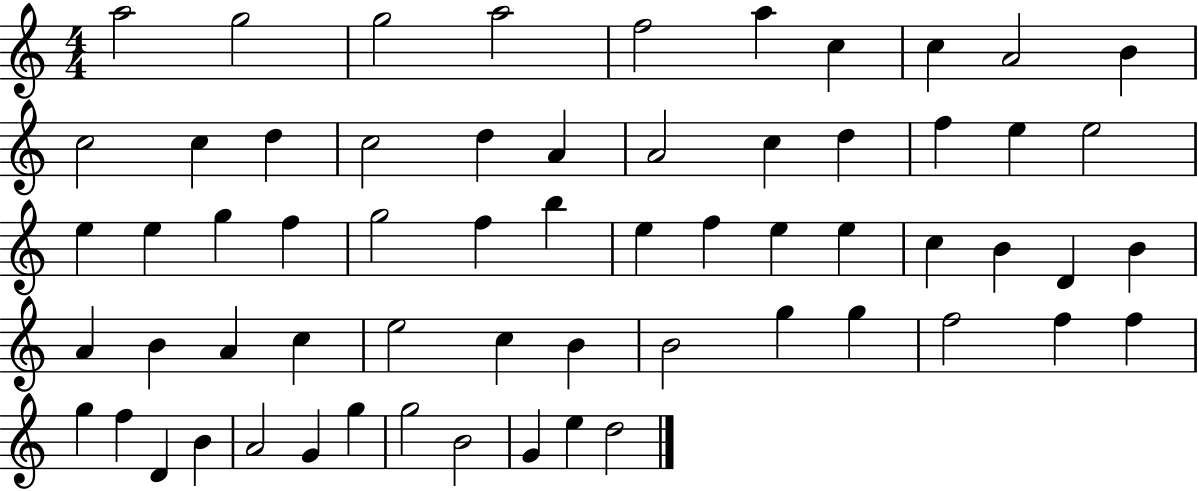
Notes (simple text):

A5/h G5/h G5/h A5/h F5/h A5/q C5/q C5/q A4/h B4/q C5/h C5/q D5/q C5/h D5/q A4/q A4/h C5/q D5/q F5/q E5/q E5/h E5/q E5/q G5/q F5/q G5/h F5/q B5/q E5/q F5/q E5/q E5/q C5/q B4/q D4/q B4/q A4/q B4/q A4/q C5/q E5/h C5/q B4/q B4/h G5/q G5/q F5/h F5/q F5/q G5/q F5/q D4/q B4/q A4/h G4/q G5/q G5/h B4/h G4/q E5/q D5/h